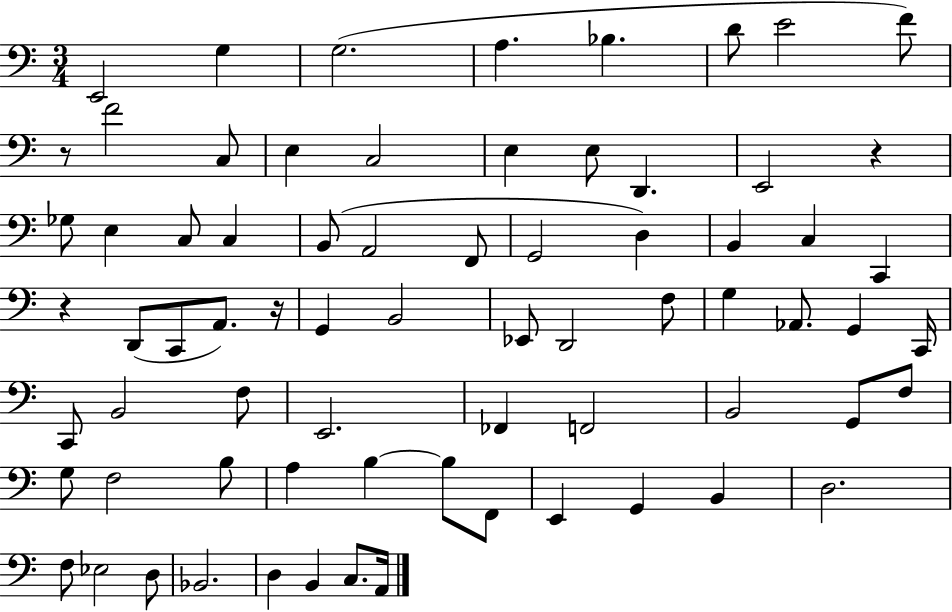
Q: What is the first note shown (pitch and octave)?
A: E2